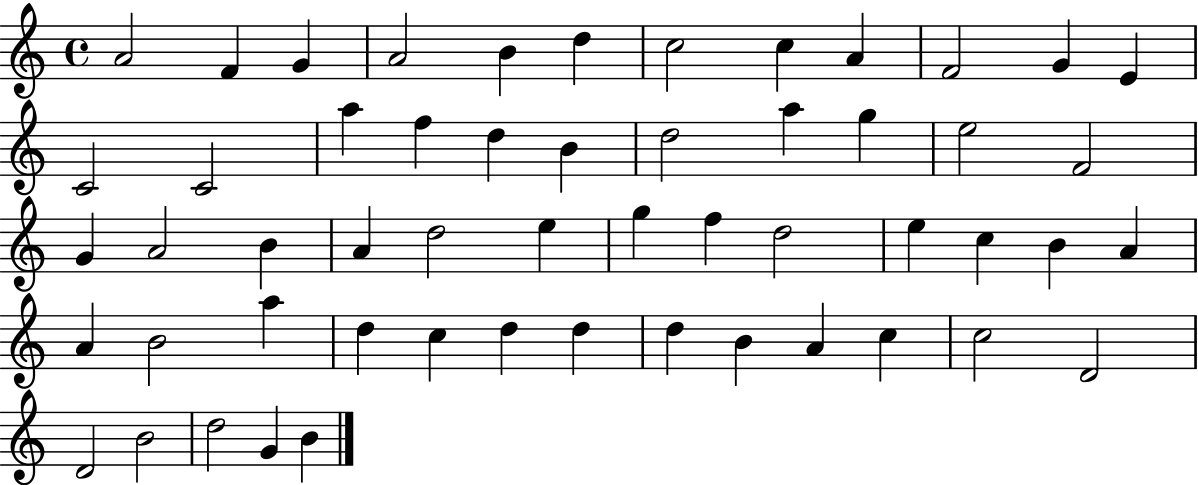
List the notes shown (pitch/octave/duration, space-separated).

A4/h F4/q G4/q A4/h B4/q D5/q C5/h C5/q A4/q F4/h G4/q E4/q C4/h C4/h A5/q F5/q D5/q B4/q D5/h A5/q G5/q E5/h F4/h G4/q A4/h B4/q A4/q D5/h E5/q G5/q F5/q D5/h E5/q C5/q B4/q A4/q A4/q B4/h A5/q D5/q C5/q D5/q D5/q D5/q B4/q A4/q C5/q C5/h D4/h D4/h B4/h D5/h G4/q B4/q